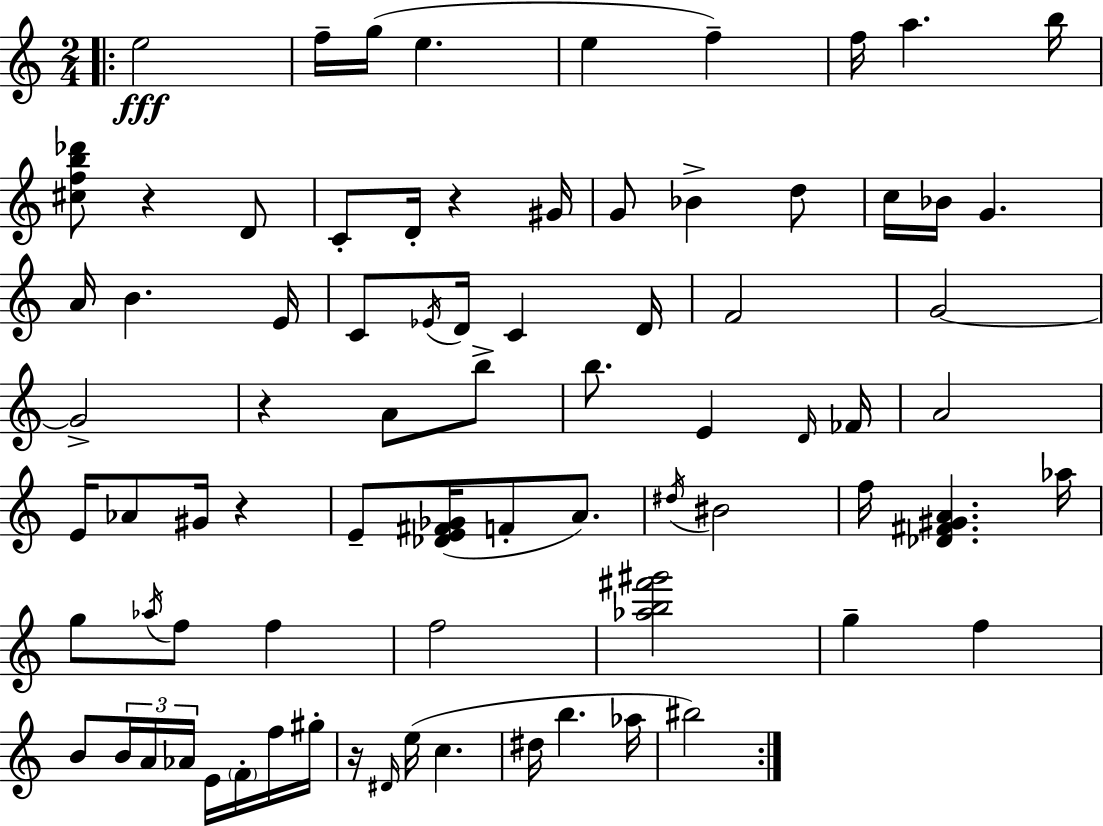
X:1
T:
M:2/4
L:1/8
K:Am
|: !fff!e4 | !tenuto!f/2 (g/2 e3 | e2 !tenuto!f2) | f/2 a3 b/2 |
[^cfb_d'] z2 =D | .C .D/2 z2 ^G/2 | G !accent!_B2 d | c/2 _B/2 G3 |
A/2 B3 E/2 | C {/_E/2} D/2 C2 D/2 | F4 | G4- |
!accent!G4 | z2 A !accent!b | b3/2 E2 {D/2} _F/2 | A4 |
E/2 _A ^G/2 z2 | !tenuto!E ([_DE^F_G]/2 .=F A3/2) | {/^d/2} ^B4 | f/2 [_D^F^GA]3 _a/2 |
g {/_a/2} f f2 | f4 | [_ab^f'^g']4 | !tenuto!g2 f2 |
B (3B/2 A/2 _A/2 E/2 .F/2 f/2 .^g/2 | z/2 {^D/2} (e/2 c3 | ^d/2 b3 _a/2 | ^b4) :|